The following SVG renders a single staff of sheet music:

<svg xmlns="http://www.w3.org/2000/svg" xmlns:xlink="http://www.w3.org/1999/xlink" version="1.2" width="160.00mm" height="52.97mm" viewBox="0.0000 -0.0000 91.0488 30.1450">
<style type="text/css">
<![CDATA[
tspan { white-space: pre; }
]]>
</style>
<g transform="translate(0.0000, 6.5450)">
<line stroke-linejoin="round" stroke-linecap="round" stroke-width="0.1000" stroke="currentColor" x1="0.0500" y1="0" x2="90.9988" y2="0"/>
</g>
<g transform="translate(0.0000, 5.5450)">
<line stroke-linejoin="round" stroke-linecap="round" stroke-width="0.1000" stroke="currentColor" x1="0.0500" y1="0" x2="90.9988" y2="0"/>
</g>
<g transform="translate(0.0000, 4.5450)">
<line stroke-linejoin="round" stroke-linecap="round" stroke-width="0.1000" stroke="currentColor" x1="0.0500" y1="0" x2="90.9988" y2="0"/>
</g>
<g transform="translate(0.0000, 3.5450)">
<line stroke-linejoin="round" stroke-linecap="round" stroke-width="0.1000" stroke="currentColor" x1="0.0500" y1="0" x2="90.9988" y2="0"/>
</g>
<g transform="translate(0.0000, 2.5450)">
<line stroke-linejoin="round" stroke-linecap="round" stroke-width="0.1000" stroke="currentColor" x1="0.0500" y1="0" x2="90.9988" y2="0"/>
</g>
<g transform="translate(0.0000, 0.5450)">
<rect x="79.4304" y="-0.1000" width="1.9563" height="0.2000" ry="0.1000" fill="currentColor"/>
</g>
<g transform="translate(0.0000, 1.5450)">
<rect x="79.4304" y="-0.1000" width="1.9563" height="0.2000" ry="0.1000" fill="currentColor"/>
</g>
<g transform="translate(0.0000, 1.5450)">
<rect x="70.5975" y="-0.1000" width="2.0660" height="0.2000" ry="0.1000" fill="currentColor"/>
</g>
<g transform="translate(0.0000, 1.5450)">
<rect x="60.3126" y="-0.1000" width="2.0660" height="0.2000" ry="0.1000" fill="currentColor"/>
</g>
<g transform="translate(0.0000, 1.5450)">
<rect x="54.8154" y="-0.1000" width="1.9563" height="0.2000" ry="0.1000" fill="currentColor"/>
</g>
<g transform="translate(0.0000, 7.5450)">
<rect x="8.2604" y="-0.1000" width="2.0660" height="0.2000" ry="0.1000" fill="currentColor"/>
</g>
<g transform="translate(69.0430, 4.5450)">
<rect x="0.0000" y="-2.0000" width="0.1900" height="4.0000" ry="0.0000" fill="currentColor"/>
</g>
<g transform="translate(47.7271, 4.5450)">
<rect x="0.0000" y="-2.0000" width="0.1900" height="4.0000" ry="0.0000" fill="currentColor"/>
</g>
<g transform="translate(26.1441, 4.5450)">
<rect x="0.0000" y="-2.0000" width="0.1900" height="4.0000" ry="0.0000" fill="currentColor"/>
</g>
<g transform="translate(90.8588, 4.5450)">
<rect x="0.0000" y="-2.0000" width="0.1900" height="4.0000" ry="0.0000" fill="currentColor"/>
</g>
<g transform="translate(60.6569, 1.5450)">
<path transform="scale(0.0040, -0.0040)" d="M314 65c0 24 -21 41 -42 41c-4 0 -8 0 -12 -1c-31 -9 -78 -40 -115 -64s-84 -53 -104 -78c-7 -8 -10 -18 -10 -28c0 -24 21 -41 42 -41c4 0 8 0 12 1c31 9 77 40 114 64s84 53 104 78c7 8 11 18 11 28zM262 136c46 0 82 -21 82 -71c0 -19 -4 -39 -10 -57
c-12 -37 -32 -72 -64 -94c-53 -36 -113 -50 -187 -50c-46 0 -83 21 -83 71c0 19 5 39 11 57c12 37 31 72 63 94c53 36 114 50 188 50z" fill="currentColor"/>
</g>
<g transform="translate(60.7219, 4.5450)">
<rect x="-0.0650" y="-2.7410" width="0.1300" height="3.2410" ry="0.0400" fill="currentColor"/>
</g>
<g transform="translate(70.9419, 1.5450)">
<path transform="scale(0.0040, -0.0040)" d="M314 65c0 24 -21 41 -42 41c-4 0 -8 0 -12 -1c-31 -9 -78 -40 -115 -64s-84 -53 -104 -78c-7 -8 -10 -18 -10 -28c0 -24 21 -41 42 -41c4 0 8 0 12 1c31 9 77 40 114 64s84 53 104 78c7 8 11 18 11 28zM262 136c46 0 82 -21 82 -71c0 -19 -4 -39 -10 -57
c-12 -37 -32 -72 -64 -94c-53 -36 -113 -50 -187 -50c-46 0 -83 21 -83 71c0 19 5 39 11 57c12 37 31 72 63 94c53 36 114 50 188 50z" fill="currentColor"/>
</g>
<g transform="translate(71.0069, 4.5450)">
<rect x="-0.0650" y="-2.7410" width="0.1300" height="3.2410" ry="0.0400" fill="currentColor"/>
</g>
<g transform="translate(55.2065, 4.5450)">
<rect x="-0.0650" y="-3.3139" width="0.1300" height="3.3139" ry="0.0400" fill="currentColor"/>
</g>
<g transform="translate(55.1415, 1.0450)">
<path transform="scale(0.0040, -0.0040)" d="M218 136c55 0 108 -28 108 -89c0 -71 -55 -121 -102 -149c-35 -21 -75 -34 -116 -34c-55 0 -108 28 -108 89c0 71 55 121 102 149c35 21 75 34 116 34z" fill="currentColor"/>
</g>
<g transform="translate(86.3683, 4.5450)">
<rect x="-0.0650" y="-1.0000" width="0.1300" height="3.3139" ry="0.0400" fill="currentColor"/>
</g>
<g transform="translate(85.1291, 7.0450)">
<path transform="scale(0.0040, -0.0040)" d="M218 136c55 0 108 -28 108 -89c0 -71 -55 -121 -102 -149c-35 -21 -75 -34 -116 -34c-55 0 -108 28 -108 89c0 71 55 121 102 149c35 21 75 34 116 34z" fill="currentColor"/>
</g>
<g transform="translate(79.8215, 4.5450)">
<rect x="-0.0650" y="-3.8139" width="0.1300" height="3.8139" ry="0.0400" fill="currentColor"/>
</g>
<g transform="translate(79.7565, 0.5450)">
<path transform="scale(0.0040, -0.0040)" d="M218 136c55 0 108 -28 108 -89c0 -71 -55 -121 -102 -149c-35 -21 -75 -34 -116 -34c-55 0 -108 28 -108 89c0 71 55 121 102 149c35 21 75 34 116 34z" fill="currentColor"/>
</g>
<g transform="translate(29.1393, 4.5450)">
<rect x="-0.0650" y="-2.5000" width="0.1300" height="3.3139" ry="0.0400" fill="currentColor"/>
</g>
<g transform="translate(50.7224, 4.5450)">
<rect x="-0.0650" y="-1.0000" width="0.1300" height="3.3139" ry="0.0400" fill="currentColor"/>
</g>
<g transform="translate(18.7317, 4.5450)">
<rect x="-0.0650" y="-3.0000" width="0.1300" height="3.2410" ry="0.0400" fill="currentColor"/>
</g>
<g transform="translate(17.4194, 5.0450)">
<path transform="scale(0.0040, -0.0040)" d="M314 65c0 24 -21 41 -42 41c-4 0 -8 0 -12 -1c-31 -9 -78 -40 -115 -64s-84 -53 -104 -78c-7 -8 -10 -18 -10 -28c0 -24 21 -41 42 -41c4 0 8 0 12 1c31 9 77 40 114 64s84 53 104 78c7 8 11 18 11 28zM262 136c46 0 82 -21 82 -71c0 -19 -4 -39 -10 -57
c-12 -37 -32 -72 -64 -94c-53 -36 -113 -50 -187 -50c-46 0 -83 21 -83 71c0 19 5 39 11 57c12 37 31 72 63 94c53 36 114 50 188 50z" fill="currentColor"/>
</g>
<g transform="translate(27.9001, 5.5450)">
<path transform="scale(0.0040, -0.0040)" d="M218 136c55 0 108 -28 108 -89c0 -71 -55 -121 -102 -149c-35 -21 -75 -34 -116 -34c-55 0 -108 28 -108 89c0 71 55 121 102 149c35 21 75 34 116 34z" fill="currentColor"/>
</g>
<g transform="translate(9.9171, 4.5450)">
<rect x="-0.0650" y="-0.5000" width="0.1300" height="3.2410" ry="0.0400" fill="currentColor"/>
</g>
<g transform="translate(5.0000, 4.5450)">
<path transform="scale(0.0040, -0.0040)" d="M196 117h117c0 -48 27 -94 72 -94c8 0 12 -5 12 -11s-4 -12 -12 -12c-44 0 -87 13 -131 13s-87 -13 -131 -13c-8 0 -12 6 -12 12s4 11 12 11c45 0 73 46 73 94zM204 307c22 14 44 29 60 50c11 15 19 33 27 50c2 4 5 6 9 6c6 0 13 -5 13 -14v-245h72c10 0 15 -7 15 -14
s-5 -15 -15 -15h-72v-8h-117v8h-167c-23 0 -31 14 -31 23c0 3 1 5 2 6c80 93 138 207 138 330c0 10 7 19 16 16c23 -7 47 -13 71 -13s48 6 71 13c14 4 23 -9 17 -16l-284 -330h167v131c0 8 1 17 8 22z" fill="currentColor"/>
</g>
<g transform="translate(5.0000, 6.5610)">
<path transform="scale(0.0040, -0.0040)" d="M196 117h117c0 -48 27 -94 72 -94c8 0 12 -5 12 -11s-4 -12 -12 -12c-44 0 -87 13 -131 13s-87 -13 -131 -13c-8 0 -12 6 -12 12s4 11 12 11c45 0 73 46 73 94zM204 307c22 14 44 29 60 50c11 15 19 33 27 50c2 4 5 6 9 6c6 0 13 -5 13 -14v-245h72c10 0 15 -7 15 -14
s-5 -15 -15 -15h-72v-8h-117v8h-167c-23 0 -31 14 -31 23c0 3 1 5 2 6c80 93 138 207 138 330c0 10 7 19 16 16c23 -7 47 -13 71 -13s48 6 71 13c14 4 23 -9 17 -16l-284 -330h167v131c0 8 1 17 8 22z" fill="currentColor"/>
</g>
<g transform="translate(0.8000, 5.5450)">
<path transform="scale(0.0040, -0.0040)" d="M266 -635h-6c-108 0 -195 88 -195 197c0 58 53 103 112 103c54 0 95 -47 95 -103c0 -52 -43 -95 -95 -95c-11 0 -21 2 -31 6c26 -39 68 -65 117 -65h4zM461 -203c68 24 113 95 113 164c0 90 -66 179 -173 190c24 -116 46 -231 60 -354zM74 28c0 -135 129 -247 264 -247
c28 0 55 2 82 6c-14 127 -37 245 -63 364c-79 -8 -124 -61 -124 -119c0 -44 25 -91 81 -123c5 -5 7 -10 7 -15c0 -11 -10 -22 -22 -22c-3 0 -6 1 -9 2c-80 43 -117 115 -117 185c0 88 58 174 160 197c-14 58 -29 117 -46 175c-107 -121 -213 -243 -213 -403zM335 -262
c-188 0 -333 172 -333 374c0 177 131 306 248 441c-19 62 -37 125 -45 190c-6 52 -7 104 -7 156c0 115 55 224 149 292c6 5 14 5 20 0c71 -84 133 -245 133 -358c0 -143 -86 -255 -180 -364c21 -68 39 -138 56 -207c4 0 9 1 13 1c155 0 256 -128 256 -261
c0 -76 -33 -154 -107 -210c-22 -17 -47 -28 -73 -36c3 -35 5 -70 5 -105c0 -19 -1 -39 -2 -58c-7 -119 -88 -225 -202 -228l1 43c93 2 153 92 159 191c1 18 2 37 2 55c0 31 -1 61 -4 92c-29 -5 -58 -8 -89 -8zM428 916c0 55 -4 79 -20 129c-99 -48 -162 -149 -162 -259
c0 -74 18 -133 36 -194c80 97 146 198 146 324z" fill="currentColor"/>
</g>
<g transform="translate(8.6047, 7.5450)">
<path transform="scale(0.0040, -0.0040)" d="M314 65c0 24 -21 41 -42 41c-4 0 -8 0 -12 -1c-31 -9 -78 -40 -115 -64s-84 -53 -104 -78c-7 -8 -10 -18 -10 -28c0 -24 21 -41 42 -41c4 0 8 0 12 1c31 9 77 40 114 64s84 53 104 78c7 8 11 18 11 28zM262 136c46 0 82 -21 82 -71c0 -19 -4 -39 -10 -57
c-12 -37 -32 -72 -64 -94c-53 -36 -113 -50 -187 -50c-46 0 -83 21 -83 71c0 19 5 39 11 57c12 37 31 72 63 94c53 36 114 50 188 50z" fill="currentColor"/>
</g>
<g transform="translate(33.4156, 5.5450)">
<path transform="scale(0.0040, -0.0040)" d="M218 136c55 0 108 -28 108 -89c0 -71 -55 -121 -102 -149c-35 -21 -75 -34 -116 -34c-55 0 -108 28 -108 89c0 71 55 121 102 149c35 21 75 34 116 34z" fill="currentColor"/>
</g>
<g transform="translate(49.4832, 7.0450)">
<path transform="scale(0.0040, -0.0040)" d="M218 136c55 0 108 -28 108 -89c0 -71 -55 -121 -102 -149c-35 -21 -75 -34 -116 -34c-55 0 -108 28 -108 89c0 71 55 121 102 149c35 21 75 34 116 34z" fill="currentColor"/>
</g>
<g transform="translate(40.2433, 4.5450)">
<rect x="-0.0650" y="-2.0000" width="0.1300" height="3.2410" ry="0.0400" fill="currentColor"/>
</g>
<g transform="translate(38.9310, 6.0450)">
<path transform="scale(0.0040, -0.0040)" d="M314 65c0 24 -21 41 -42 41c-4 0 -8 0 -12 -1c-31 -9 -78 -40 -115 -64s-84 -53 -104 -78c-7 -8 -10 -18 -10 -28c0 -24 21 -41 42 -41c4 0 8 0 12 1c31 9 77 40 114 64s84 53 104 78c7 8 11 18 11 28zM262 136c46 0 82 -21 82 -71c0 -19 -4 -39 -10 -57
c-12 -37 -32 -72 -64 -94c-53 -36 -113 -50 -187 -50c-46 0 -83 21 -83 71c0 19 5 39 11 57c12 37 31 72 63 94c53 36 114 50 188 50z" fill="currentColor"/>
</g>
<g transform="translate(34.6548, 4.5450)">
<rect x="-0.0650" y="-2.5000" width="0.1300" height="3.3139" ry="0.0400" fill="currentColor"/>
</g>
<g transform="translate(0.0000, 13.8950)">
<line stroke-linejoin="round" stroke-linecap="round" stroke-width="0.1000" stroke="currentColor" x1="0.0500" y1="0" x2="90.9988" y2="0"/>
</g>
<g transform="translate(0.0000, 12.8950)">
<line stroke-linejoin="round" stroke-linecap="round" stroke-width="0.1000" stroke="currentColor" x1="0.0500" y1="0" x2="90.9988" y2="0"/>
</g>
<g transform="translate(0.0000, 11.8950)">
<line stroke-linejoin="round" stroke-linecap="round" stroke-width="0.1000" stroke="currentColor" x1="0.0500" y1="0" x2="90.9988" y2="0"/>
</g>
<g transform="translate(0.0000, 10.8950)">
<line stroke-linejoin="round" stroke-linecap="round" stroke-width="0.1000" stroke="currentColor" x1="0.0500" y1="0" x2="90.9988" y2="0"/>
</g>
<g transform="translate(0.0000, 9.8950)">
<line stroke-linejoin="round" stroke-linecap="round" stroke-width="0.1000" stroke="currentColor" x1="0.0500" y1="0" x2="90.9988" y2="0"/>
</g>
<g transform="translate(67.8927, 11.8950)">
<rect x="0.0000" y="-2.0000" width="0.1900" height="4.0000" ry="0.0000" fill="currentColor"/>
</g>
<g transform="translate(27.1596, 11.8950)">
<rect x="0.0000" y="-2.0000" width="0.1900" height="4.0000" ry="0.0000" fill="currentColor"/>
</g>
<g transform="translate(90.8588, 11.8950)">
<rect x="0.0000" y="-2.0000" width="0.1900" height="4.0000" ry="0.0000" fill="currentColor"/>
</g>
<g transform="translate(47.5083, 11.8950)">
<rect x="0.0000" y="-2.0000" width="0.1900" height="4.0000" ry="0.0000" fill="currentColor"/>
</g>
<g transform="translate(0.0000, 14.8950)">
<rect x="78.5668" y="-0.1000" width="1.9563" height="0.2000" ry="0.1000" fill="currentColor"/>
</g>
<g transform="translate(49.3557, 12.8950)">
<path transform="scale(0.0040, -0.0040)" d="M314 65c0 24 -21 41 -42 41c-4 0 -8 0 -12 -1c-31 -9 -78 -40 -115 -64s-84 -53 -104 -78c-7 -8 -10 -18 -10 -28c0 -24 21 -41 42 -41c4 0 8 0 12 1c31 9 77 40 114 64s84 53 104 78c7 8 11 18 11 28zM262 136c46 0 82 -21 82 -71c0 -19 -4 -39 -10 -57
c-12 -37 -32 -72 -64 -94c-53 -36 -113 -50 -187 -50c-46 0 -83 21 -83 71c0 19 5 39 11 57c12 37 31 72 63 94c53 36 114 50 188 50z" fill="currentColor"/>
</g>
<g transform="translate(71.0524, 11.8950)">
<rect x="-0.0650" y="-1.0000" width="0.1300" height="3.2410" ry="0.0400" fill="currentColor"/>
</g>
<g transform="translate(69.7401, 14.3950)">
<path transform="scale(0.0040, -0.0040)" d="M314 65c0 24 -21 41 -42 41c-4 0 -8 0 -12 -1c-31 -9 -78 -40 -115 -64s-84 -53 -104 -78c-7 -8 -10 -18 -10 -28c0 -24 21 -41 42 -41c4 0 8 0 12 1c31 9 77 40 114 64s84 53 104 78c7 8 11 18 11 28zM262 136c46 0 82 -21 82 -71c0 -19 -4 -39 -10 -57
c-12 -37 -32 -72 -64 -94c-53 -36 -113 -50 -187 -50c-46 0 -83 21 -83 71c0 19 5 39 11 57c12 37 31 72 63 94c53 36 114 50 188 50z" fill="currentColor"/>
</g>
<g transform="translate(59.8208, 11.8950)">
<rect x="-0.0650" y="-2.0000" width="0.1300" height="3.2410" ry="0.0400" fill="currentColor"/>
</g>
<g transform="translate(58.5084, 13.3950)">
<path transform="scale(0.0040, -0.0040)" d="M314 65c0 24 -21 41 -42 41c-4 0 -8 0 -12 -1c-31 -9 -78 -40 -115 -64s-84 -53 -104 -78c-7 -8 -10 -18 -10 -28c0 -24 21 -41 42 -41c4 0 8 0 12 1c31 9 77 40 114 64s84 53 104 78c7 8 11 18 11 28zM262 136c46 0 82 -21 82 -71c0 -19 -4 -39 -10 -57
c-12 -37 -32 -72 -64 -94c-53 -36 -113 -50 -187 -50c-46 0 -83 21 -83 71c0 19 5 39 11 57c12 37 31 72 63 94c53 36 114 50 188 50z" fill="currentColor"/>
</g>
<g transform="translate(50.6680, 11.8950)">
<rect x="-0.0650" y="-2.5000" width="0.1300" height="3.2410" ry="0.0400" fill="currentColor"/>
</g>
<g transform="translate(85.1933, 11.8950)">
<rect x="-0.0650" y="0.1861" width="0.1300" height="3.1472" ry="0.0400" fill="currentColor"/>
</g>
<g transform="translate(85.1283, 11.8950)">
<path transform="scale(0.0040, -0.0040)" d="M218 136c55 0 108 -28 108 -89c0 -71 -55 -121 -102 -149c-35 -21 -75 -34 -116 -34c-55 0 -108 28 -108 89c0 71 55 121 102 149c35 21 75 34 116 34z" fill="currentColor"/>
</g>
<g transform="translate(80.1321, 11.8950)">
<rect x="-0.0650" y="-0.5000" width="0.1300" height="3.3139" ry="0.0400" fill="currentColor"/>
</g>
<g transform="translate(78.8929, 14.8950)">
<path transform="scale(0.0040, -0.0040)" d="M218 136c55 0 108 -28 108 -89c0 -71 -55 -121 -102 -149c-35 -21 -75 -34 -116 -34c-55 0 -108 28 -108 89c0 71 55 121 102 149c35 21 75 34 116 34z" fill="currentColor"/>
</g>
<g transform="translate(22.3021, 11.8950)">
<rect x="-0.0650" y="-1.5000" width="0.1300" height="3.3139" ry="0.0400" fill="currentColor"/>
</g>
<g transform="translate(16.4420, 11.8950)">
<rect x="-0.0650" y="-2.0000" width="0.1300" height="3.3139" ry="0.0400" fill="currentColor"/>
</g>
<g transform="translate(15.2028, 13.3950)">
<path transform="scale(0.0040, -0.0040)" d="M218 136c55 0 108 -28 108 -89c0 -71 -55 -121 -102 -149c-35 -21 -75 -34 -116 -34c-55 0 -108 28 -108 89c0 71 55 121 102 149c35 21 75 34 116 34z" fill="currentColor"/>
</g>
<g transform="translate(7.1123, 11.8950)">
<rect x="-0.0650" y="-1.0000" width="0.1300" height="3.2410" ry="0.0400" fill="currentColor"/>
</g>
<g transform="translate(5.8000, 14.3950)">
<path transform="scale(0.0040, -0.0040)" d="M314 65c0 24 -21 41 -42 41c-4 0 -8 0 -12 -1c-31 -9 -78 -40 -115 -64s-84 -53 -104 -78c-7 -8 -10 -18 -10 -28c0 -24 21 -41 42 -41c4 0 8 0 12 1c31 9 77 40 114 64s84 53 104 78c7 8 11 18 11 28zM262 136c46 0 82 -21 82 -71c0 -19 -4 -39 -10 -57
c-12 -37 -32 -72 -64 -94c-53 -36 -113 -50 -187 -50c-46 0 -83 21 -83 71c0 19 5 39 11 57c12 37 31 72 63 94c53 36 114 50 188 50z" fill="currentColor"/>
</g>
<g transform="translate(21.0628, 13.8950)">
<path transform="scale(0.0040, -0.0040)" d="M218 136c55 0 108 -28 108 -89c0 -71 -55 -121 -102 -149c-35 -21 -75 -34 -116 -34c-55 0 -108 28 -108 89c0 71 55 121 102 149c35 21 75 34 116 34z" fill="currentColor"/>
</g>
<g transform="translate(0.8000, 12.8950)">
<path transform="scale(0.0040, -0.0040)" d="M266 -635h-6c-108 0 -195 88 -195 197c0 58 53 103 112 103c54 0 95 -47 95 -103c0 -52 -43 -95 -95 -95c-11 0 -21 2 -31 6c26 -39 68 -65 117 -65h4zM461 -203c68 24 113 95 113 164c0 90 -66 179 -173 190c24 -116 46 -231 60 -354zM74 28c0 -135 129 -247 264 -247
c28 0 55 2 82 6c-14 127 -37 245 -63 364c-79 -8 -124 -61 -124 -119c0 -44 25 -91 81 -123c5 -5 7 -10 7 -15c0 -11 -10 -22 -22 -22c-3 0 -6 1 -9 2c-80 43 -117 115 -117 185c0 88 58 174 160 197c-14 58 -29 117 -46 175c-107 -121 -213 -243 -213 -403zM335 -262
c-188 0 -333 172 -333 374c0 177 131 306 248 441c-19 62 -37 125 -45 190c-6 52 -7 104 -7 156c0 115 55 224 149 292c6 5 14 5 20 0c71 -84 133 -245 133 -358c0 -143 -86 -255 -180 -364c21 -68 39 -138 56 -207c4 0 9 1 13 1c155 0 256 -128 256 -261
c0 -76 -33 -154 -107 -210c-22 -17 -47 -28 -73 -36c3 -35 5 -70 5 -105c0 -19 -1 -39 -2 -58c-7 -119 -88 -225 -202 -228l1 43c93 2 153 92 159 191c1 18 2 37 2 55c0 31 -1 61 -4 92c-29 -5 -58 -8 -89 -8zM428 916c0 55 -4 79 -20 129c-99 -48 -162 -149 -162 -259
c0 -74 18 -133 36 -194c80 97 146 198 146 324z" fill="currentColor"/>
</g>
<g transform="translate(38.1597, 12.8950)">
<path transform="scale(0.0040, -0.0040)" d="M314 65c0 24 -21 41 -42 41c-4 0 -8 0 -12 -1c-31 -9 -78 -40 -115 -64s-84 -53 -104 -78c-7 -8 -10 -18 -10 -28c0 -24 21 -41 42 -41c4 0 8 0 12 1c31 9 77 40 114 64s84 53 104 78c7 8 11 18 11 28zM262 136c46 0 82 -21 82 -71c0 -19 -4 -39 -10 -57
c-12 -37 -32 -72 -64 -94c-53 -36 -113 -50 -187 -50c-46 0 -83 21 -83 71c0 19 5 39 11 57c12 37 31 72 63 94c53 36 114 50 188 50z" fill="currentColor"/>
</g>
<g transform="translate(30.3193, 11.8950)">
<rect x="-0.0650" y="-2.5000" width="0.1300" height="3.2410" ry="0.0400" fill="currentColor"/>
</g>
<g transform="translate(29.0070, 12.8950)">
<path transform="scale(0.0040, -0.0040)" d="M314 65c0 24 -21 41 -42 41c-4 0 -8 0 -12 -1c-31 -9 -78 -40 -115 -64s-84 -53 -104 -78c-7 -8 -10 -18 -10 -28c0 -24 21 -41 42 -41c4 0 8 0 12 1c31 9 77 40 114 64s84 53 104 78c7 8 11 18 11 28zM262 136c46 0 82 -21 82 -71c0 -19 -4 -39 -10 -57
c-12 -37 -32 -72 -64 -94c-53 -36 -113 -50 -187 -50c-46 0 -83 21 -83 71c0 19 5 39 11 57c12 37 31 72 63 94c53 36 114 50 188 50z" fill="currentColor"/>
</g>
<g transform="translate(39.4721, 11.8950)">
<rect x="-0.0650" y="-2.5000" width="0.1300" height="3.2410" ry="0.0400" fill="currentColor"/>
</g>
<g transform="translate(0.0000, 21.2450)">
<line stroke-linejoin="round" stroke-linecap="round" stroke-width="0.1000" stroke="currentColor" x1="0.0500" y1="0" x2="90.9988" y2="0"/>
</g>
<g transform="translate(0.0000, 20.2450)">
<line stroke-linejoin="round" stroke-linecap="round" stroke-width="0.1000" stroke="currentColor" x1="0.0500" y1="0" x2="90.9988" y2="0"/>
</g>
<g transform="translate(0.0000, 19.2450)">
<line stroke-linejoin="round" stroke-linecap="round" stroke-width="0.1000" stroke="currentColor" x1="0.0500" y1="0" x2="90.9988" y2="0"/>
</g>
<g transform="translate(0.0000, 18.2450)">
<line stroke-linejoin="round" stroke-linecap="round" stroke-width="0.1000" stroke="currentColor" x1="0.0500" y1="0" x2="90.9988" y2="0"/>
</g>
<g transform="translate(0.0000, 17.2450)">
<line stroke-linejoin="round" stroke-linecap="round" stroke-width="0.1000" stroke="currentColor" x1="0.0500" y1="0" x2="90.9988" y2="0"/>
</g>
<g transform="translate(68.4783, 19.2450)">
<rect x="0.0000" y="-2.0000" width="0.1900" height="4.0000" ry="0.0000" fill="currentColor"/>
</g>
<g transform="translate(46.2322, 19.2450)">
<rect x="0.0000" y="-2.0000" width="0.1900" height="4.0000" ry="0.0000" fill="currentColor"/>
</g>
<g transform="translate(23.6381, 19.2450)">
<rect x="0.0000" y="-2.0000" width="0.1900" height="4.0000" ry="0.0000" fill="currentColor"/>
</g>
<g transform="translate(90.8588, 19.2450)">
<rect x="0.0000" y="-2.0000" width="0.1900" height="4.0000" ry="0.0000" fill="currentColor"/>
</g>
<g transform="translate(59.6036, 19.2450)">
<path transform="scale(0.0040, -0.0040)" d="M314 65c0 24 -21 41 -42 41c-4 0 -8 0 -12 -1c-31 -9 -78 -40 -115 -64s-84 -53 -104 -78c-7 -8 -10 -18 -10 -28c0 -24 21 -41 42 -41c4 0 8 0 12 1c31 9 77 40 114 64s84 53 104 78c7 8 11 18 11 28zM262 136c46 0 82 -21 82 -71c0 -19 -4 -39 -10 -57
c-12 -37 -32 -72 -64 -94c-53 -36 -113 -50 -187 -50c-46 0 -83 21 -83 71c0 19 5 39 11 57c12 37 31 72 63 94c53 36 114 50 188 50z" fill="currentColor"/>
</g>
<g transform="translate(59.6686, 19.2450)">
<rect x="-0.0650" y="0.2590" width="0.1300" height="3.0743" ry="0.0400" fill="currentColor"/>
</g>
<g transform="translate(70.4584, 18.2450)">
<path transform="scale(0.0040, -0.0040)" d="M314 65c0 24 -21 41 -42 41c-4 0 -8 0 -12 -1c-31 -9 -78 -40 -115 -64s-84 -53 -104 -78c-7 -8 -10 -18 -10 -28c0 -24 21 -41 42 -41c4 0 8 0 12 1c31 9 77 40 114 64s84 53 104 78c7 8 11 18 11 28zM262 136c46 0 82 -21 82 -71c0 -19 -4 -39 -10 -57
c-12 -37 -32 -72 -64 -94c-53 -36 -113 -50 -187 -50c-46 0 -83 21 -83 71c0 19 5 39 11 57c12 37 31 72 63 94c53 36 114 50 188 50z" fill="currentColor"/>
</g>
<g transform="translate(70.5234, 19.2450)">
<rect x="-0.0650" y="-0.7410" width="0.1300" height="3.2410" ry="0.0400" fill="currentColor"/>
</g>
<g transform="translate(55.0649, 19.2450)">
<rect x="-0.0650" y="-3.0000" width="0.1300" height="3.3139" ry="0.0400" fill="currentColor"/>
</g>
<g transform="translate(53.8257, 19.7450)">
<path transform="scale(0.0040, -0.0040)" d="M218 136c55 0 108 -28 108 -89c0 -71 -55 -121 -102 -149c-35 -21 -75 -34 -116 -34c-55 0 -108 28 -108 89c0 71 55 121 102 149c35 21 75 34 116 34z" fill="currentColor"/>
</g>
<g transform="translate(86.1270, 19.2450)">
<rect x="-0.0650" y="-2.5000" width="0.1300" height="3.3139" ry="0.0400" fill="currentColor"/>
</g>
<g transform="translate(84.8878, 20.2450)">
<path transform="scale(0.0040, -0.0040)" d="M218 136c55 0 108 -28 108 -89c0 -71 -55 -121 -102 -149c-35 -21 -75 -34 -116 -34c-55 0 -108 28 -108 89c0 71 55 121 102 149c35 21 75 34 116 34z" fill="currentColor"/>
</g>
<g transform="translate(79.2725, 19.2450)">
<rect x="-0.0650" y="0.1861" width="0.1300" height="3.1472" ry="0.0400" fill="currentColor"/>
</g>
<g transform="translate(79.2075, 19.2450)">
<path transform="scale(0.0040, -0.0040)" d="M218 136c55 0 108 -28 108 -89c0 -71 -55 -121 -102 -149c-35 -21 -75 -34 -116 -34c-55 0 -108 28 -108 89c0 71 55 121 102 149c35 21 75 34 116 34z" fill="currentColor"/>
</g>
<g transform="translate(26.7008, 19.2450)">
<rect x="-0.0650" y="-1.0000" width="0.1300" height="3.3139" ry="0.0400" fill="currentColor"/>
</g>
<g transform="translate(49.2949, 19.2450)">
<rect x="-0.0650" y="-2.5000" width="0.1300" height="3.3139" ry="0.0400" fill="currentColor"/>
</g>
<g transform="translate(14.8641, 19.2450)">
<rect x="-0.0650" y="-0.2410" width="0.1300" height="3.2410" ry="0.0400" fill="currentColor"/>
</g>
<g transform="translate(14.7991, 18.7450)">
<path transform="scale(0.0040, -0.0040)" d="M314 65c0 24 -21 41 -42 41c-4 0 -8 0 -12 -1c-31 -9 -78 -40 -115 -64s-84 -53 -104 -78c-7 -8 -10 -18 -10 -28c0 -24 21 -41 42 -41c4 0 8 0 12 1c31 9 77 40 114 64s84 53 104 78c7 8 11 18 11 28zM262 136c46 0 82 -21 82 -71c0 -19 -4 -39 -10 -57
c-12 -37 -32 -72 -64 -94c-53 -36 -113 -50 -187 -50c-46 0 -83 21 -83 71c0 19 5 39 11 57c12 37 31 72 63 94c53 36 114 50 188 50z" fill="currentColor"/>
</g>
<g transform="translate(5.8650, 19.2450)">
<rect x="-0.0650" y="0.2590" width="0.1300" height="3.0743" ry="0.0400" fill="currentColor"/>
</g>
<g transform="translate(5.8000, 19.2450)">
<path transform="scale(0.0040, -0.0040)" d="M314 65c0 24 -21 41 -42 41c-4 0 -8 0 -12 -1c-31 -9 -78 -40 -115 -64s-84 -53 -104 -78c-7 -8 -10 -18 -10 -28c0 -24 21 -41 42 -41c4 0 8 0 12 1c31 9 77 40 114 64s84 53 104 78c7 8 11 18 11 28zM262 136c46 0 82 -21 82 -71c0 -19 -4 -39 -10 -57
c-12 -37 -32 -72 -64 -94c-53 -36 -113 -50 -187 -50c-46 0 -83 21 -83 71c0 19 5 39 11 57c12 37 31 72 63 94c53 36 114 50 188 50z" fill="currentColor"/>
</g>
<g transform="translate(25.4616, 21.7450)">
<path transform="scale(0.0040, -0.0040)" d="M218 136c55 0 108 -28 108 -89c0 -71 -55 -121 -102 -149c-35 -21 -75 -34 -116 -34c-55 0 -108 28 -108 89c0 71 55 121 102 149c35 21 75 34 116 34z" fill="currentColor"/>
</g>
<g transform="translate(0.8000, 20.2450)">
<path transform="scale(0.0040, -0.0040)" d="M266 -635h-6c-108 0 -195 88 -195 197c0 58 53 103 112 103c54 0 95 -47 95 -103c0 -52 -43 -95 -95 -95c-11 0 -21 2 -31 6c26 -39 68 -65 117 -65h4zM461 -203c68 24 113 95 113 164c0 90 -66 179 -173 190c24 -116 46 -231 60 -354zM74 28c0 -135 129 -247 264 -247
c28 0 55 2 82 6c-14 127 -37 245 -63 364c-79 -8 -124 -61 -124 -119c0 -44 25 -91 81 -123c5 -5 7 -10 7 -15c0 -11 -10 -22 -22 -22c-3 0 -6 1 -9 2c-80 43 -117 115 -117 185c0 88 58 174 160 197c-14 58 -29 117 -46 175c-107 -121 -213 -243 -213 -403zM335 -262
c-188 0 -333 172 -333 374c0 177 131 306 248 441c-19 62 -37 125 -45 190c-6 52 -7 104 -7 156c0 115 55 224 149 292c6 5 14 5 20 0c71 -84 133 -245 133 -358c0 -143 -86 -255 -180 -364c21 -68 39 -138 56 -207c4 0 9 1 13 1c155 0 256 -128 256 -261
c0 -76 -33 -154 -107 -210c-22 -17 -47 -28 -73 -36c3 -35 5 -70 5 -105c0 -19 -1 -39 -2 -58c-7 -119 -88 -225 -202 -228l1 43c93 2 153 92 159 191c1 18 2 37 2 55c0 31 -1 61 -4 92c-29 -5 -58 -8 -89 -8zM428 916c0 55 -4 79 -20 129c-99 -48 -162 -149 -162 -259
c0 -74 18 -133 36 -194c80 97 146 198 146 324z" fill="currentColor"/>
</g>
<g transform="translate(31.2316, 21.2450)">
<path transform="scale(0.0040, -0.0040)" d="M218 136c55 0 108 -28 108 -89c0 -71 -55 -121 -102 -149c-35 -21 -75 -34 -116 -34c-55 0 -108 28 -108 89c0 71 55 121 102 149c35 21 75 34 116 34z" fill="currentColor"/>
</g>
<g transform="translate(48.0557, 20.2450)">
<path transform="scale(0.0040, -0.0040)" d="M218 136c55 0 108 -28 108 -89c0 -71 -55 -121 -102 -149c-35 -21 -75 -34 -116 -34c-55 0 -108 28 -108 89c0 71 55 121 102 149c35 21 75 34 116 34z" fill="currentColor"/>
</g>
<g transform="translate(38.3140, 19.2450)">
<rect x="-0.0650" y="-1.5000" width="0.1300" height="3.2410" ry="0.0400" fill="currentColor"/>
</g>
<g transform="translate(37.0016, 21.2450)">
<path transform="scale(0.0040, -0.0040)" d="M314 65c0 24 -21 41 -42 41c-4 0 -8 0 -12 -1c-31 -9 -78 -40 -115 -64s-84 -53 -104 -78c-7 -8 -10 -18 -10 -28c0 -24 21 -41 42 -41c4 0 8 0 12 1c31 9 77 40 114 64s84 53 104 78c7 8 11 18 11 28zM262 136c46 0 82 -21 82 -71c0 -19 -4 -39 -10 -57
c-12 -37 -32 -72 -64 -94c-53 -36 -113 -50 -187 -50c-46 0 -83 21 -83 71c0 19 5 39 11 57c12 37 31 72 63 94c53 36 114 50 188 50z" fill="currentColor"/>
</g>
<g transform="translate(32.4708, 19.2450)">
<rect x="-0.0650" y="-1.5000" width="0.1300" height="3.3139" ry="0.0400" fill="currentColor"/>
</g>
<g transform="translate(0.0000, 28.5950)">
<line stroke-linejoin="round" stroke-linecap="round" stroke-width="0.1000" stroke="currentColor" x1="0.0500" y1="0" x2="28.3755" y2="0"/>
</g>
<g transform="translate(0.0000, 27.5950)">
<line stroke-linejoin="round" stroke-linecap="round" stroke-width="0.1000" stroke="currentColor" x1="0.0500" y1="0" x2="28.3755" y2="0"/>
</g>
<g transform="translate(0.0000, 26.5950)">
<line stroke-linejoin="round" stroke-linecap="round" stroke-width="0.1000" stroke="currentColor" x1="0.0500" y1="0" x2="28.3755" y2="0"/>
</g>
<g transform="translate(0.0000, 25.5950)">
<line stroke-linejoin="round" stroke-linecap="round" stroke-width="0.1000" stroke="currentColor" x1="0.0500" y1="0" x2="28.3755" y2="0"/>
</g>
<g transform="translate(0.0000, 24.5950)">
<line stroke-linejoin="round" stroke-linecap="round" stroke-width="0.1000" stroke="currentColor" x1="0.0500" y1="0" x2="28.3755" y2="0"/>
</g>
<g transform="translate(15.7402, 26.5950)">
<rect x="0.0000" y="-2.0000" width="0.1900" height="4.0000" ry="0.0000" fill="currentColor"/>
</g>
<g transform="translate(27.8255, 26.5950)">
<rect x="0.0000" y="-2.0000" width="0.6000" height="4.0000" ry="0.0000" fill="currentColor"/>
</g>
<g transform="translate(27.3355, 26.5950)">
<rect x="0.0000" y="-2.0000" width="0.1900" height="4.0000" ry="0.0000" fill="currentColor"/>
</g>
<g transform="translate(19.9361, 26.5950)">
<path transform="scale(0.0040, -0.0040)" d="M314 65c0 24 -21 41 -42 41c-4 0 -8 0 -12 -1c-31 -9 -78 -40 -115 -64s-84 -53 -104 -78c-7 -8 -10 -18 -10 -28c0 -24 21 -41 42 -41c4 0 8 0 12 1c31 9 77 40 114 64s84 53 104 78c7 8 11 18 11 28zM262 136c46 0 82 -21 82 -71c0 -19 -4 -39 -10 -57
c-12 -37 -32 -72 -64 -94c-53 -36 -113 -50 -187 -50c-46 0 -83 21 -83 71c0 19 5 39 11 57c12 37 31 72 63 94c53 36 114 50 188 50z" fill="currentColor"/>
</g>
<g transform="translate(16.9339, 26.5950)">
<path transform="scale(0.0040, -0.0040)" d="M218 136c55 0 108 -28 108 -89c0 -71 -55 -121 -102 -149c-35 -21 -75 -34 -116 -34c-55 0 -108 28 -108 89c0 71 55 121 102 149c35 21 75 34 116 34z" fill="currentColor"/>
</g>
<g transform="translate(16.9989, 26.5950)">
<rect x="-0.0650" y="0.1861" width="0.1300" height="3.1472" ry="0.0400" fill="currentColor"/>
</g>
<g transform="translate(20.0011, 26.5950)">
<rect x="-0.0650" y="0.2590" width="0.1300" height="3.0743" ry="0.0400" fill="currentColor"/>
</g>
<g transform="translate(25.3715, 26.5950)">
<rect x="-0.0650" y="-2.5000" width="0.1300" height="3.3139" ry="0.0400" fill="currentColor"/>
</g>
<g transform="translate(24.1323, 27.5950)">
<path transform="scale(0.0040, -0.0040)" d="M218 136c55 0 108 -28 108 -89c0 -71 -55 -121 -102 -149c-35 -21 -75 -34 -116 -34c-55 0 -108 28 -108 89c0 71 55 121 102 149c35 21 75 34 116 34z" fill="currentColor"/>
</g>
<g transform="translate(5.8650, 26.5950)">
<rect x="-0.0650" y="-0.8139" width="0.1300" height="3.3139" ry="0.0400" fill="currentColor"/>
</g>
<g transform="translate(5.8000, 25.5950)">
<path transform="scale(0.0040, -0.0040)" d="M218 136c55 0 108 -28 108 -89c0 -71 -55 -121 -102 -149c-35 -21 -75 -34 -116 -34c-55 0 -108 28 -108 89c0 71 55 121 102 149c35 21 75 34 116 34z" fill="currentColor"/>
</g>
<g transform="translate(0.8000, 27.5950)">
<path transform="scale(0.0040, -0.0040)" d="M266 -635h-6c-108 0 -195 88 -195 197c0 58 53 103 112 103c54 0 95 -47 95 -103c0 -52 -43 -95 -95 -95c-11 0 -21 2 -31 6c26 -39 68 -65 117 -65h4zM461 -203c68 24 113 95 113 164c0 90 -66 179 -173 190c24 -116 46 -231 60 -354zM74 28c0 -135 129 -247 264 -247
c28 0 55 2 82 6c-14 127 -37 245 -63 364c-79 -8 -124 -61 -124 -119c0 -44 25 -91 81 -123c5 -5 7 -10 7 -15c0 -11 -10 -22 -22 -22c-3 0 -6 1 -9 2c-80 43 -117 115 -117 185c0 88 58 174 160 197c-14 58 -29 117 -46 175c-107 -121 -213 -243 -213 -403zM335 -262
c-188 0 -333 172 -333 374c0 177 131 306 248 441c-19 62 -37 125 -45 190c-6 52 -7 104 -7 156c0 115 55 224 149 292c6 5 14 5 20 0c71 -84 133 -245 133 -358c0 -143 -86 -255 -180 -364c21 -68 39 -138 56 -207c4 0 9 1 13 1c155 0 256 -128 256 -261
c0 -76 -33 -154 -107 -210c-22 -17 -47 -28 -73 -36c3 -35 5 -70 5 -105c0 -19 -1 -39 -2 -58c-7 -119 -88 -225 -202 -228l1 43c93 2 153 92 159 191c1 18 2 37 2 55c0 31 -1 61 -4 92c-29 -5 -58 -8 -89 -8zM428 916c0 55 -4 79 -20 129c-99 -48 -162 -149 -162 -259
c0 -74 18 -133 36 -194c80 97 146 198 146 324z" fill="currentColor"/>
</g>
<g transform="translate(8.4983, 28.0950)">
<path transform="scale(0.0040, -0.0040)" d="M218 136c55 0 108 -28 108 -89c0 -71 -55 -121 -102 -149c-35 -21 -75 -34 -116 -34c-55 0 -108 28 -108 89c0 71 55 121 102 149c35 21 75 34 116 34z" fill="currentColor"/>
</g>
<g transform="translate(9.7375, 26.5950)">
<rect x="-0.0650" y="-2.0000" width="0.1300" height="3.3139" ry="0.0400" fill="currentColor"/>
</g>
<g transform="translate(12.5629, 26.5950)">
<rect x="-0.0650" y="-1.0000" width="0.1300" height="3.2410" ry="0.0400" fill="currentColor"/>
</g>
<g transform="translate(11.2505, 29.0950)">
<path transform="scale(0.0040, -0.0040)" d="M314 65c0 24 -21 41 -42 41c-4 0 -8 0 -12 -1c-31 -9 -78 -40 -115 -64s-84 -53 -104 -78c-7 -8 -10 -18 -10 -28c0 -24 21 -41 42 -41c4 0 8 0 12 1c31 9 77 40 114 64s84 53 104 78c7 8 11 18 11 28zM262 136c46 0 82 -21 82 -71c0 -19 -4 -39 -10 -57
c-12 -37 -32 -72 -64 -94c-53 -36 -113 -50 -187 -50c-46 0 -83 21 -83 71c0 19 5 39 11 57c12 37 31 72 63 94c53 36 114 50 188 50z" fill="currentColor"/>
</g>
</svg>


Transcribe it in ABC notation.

X:1
T:
M:4/4
L:1/8
K:C
C4 A4 | G2 G2 F4 | D2 b2 a4 | a4 c'2 D2 |
D4 F2 E2 | G4 G4 | G4 F4 | D4 C2 B2 |
B4 c4 | D2 E2 E4 | G2 A2 B4 | d4 B2 G2 |
d2 F2 D4 | B2 B4 G2 |]